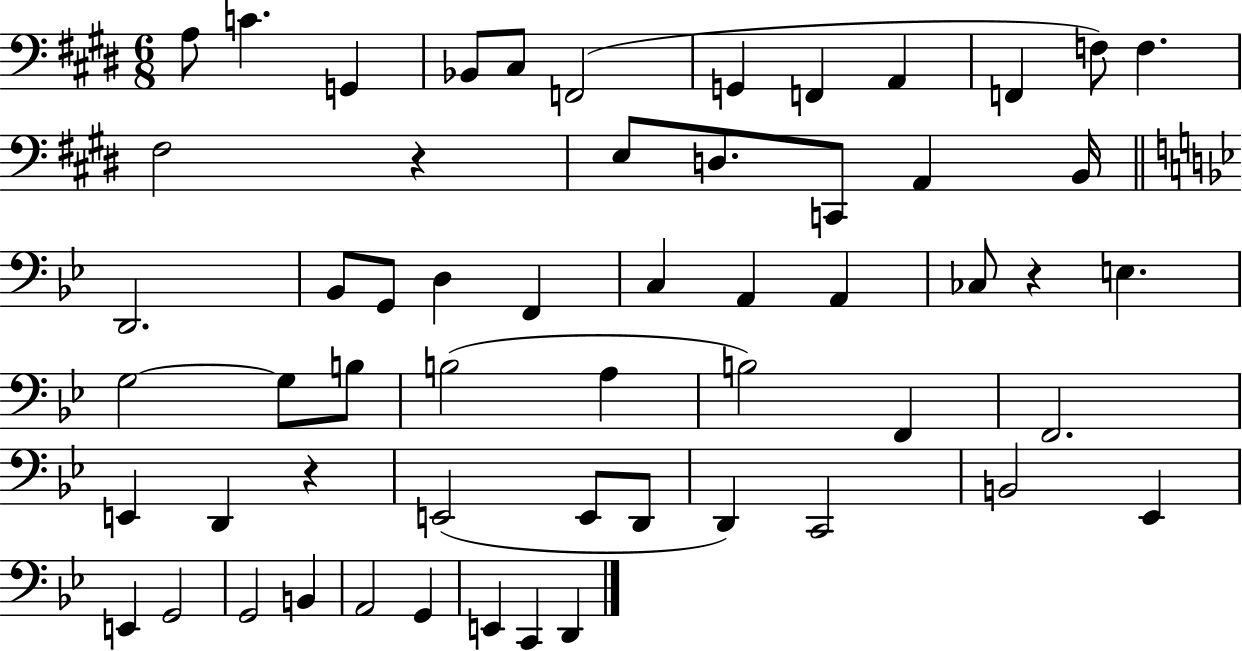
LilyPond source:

{
  \clef bass
  \numericTimeSignature
  \time 6/8
  \key e \major
  a8 c'4. g,4 | bes,8 cis8 f,2( | g,4 f,4 a,4 | f,4 f8) f4. | \break fis2 r4 | e8 d8. c,8 a,4 b,16 | \bar "||" \break \key bes \major d,2. | bes,8 g,8 d4 f,4 | c4 a,4 a,4 | ces8 r4 e4. | \break g2~ g8 b8 | b2( a4 | b2) f,4 | f,2. | \break e,4 d,4 r4 | e,2( e,8 d,8 | d,4) c,2 | b,2 ees,4 | \break e,4 g,2 | g,2 b,4 | a,2 g,4 | e,4 c,4 d,4 | \break \bar "|."
}